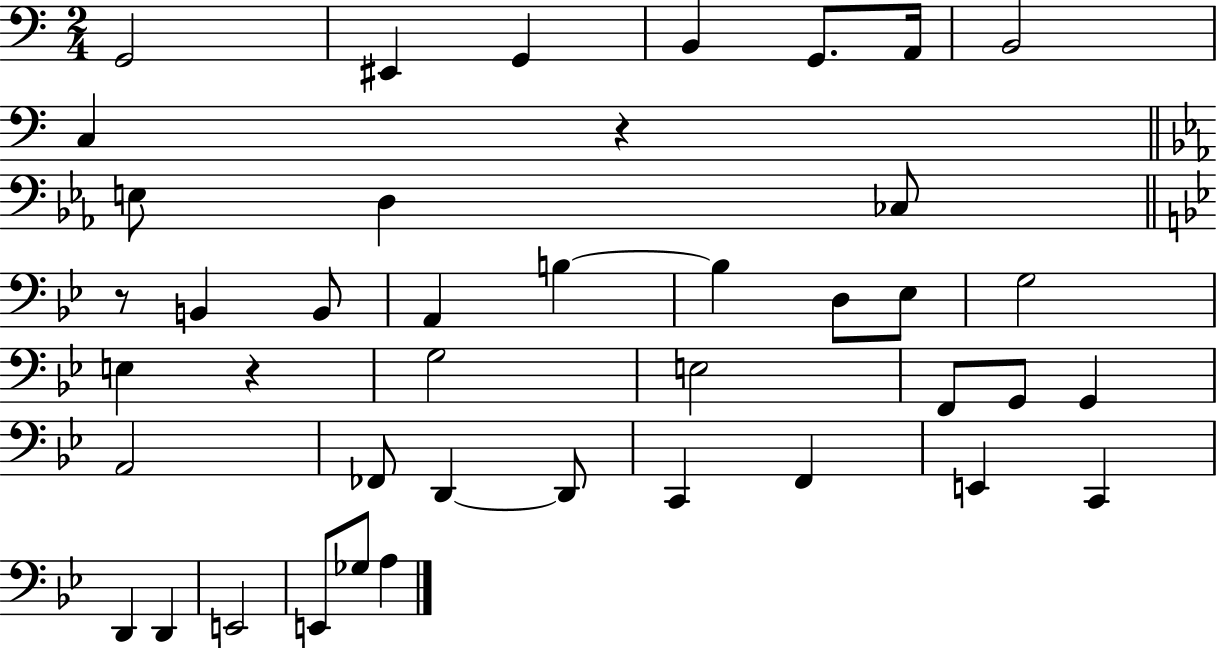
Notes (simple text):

G2/h E#2/q G2/q B2/q G2/e. A2/s B2/h C3/q R/q E3/e D3/q Cb3/e R/e B2/q B2/e A2/q B3/q B3/q D3/e Eb3/e G3/h E3/q R/q G3/h E3/h F2/e G2/e G2/q A2/h Fb2/e D2/q D2/e C2/q F2/q E2/q C2/q D2/q D2/q E2/h E2/e Gb3/e A3/q